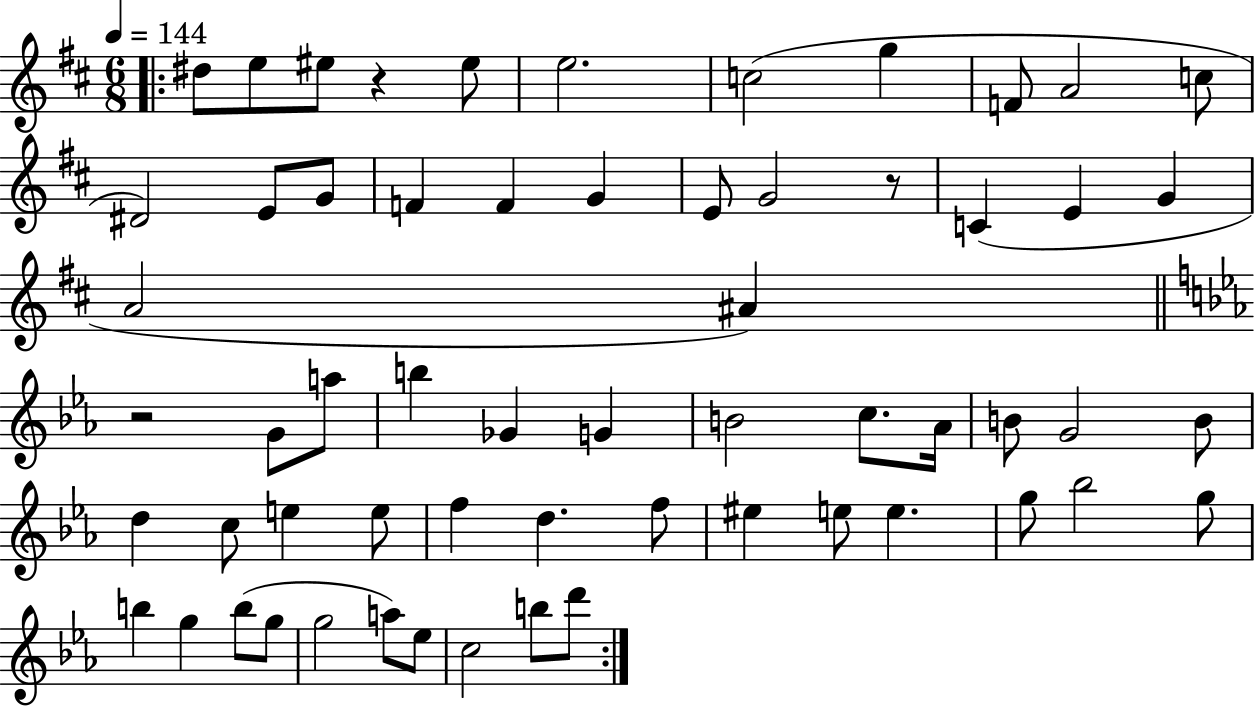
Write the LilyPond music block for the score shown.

{
  \clef treble
  \numericTimeSignature
  \time 6/8
  \key d \major
  \tempo 4 = 144
  \repeat volta 2 { \bar ".|:" dis''8 e''8 eis''8 r4 eis''8 | e''2. | c''2( g''4 | f'8 a'2 c''8 | \break dis'2) e'8 g'8 | f'4 f'4 g'4 | e'8 g'2 r8 | c'4( e'4 g'4 | \break a'2 ais'4) | \bar "||" \break \key c \minor r2 g'8 a''8 | b''4 ges'4 g'4 | b'2 c''8. aes'16 | b'8 g'2 b'8 | \break d''4 c''8 e''4 e''8 | f''4 d''4. f''8 | eis''4 e''8 e''4. | g''8 bes''2 g''8 | \break b''4 g''4 b''8( g''8 | g''2 a''8) ees''8 | c''2 b''8 d'''8 | }
}